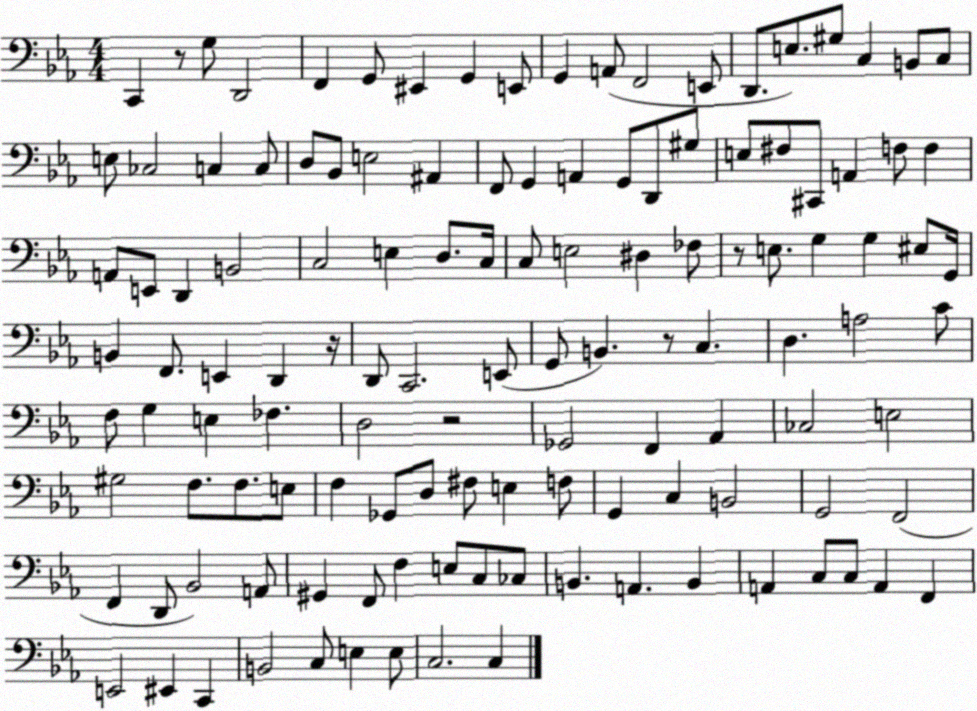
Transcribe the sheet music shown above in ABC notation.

X:1
T:
M:4/4
L:1/8
K:Eb clef=bass
C,,2 z G, D,,4 | F,,2 G,, ^E,,2 G,,2 =E,, | G,,2 (=A,, F,,4 =E,, | D,,3/2 =E,3/2) ^G, C,2 =B,, C, |
=E, _C,4 =C,2 =C, | D, B,, =E,4 ^A,,2 | F,, G,,2 =A,,2 G,, D,, ^G, | =E, ^F, ^C,, =A,,2 =F, =F,2 |
=A,, =E,, D,,2 =B,,4 | C,4 =E,2 D,3/2 C,/2 | C, =E,4 ^D,2 _F, | z =E,3/2 G,2 G,2 ^E, G,,/2 |
=B,,2 F,,3/2 =E,,2 D,,2 z/2 | D,, C,,6 (=E,, | G,, =B,,3) z C,3 | D,3 =A,4 C |
F, G,2 =E,2 _F,3 | D,4 z4 | _G,,4 F,,2 A,,2 | _C,4 =E,4 |
^G,4 F,3/2 F,3/2 =E, | F,2 _G,, D, ^F, =E,2 =F, | G,,2 C,2 =B,,4 | G,,4 (F,,4 |
F,,2 D,, B,,4) =A,, | ^G,,2 F,, F,2 =E, C, _C, | =B,,3 =A,,3 =B,,2 | =A,,2 C, C, =A,,2 F,,2 |
=E,,4 ^E,,2 C,,2 | =B,,4 C, =E,2 =E, | C,6 C,2 |]